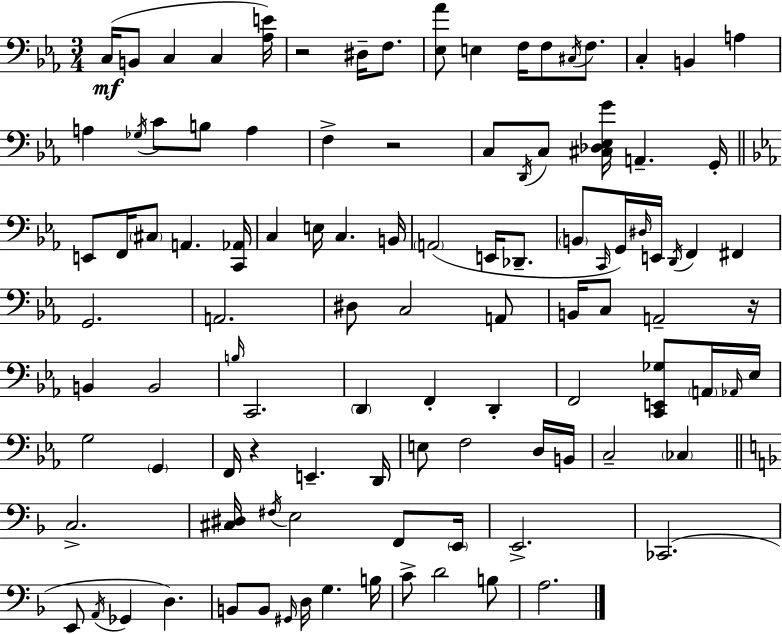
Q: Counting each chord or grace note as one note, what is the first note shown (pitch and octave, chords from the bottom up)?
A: C3